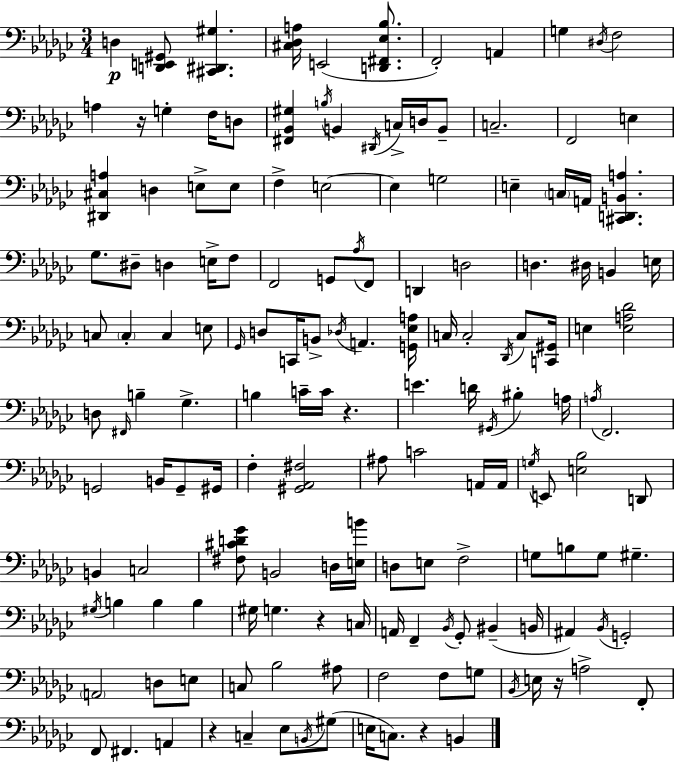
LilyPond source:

{
  \clef bass
  \numericTimeSignature
  \time 3/4
  \key ees \minor
  d4\p <d, e, gis,>8 <cis, dis, gis>4. | <cis des a>16 e,2( <d, fis, ees bes>8. | f,2-.) a,4 | g4 \acciaccatura { dis16 } f2 | \break a4 r16 g4-. f16 d8 | <fis, bes, gis>4 \acciaccatura { b16 } b,4 \acciaccatura { dis,16 } c16-> d16 b,8-- | c2.-- | f,2 e4 | \break <dis, cis a>4 d4 e8-> e8 | f4-> e2~ | e4 g2 | e4-- \parenthesize c16 a,16 <cis, d, b, a>4. | \break ges8. dis8-- d4 e16-> f8 | f,2 g,8 \acciaccatura { aes16 } f,8 | d,4 d2 | d4. dis16 b,4 e16 | \break c8 \parenthesize c4-. c4 e8 | \grace { ges,16 } d8 c,16 b,8-> \acciaccatura { des16 } a,4. <g, ees a>16 | c16 c2-. \acciaccatura { des,16 } c8 <c, gis,>16 | e4 <e a des'>2 | \break d8 \grace { fis,16 } b4-- ges4.-> | b4 c'16-- c'16 r4. | e'4. d'16 \acciaccatura { gis,16 } bis4-. a16 | \acciaccatura { a16 } f,2. | \break g,2 b,16 g,8-- gis,16 | f4-. <gis, aes, fis>2 | ais8 c'2 a,16 a,16 | \acciaccatura { g16 } e,8 <e bes>2 d,8 | \break b,4 c2 | <fis cis' d' ges'>8 b,2 d16 <e b'>16 | d8 e8 f2-> | g8 b8 g8 gis4.-- | \break \acciaccatura { gis16 } b4 b4 b4 | gis16 g4. r4 c16 | a,16 f,4-- \acciaccatura { bes,16 } ges,8-. bis,4--( b,16 | ais,4) \acciaccatura { bes,16 } g,2-. | \break \parenthesize a,2 d8 e8 | c8 bes2 ais8 | f2 f8 g8 | \acciaccatura { bes,16 } e16 r16 a2-> f,8-. | \break f,8 fis,4. a,4 | r4 c4-- ees8 \acciaccatura { b,16 } gis8( | e16 c8.) r4 b,4 | \bar "|."
}